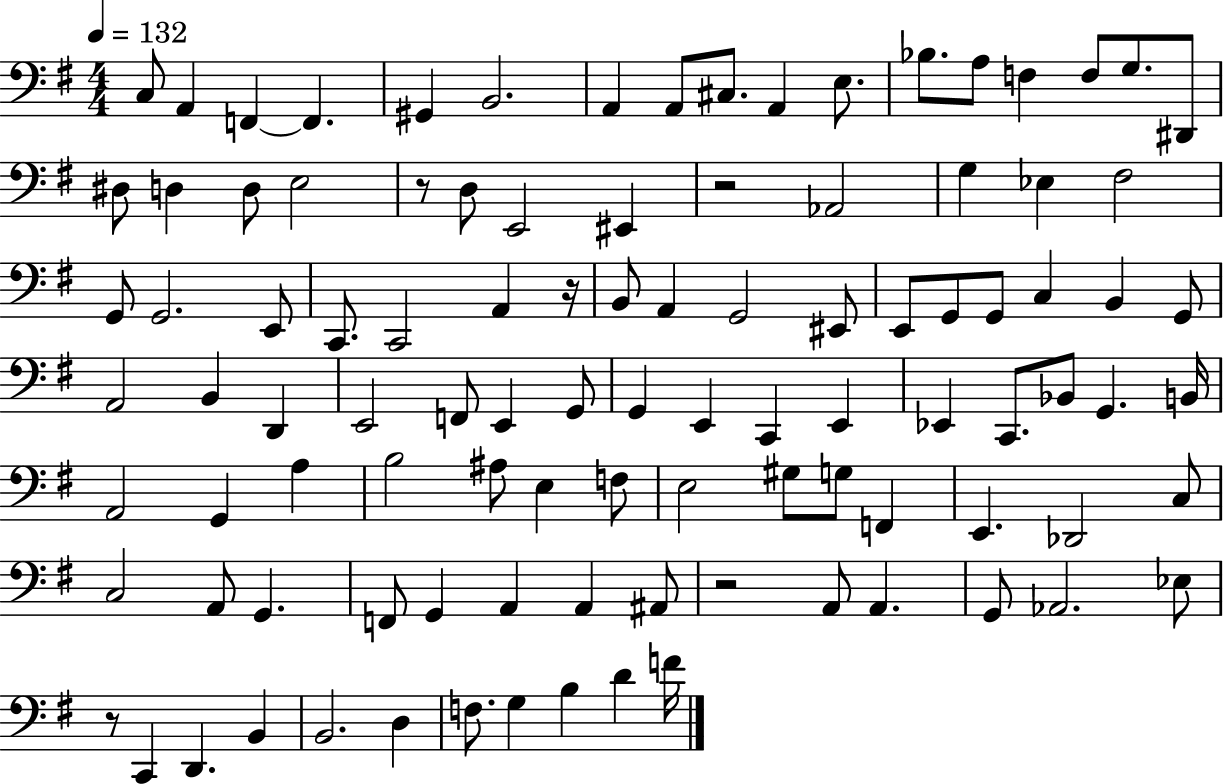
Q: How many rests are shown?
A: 5